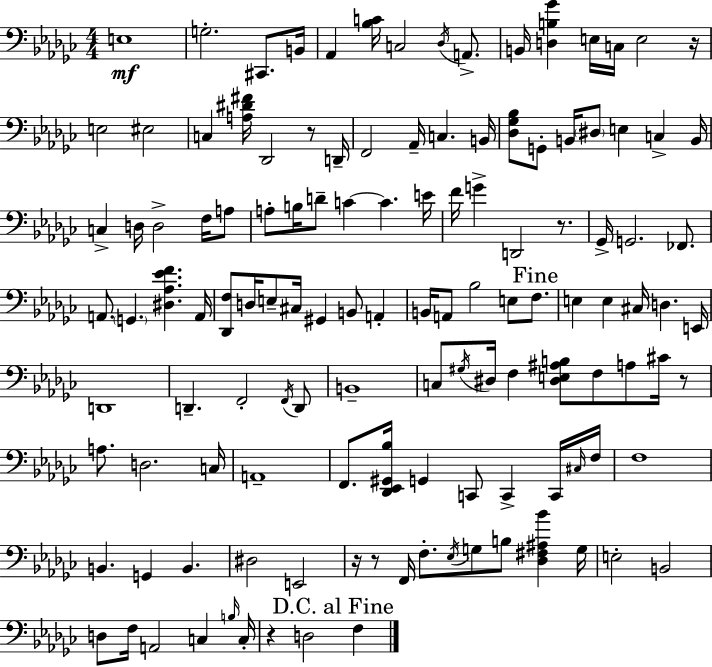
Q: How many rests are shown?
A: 7